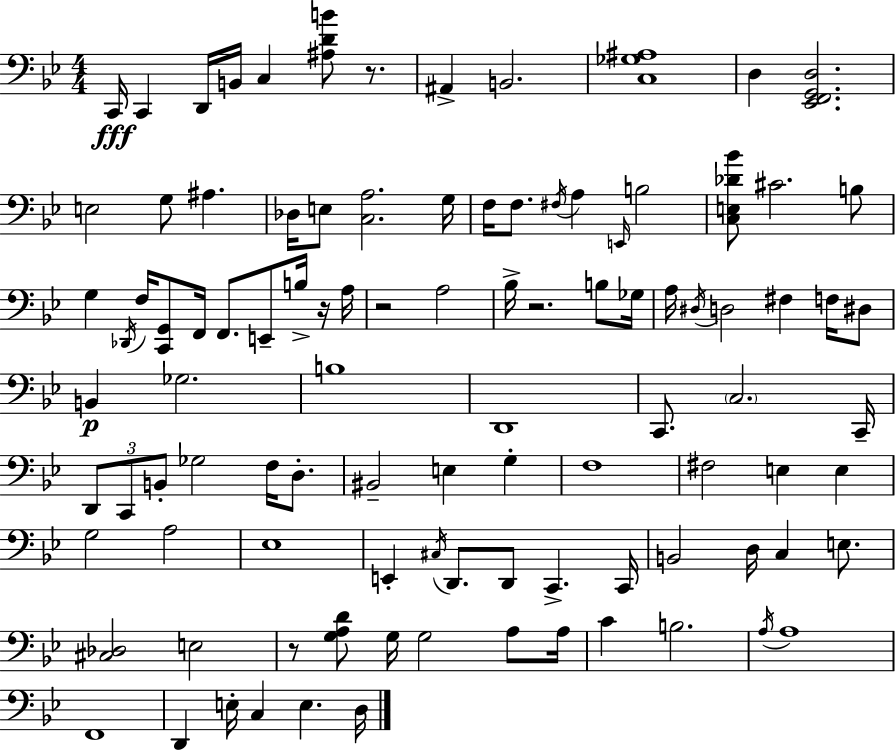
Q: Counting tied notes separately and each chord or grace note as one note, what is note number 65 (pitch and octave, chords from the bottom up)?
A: E3